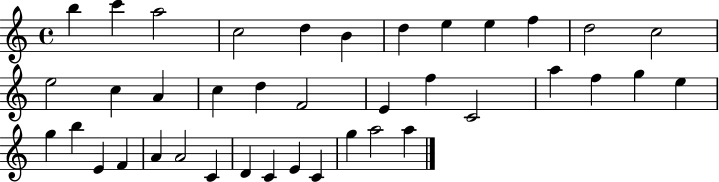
{
  \clef treble
  \time 4/4
  \defaultTimeSignature
  \key c \major
  b''4 c'''4 a''2 | c''2 d''4 b'4 | d''4 e''4 e''4 f''4 | d''2 c''2 | \break e''2 c''4 a'4 | c''4 d''4 f'2 | e'4 f''4 c'2 | a''4 f''4 g''4 e''4 | \break g''4 b''4 e'4 f'4 | a'4 a'2 c'4 | d'4 c'4 e'4 c'4 | g''4 a''2 a''4 | \break \bar "|."
}